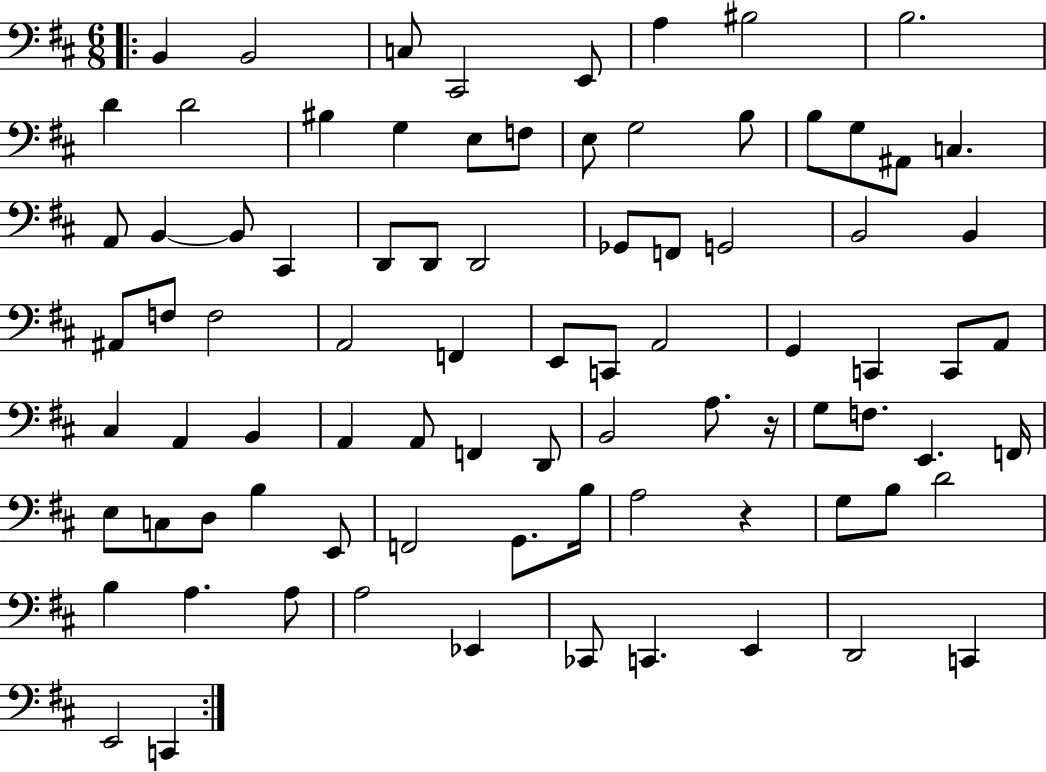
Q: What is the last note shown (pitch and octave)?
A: C2